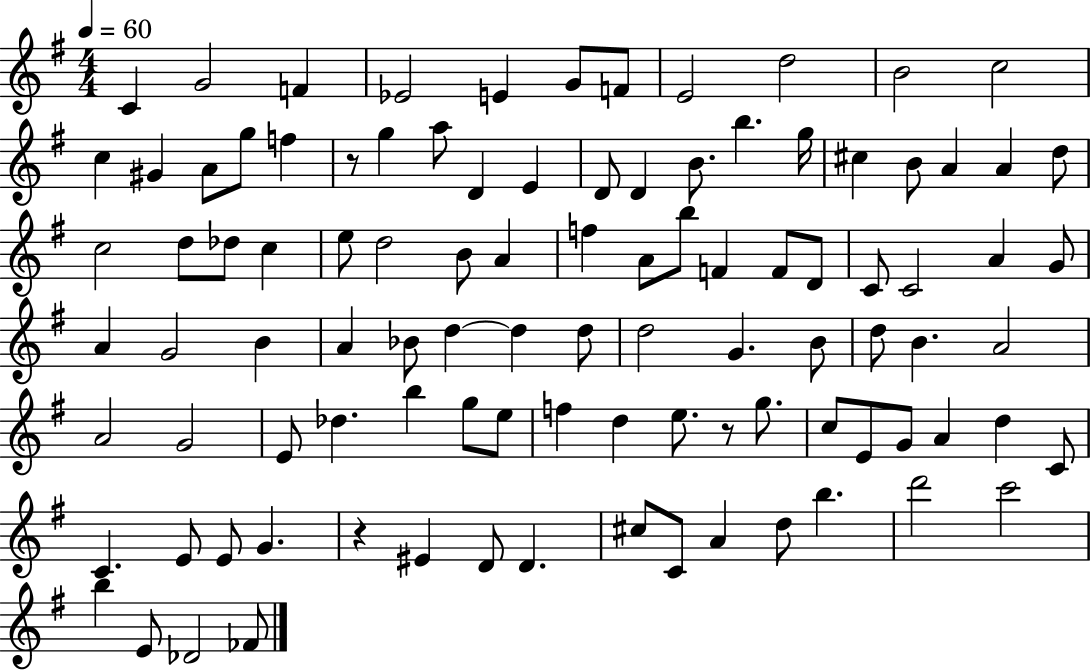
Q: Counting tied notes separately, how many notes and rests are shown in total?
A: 100